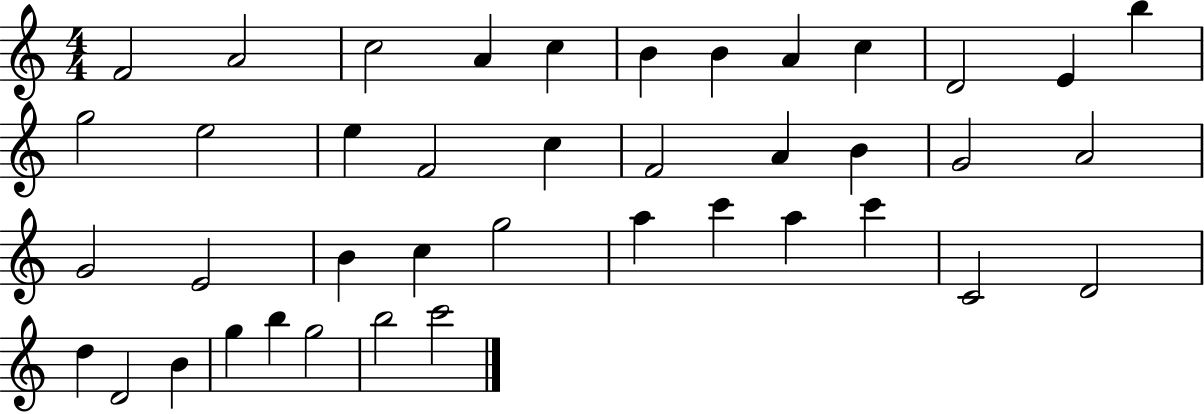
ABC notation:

X:1
T:
M:4/4
L:1/8
K:C
F4 A4 | c4 A2 c2 | B2 B2 A2 c2 | D4 E2 b2 |
g4 e4 | e2 F4 c2 | F4 A2 B2 | G4 A4 |
G4 E4 | B2 c2 g4 | a2 c'2 a2 c'2 | C4 D4 |
d2 D4 B2 | g2 b2 g4 | b4 c'4 |]